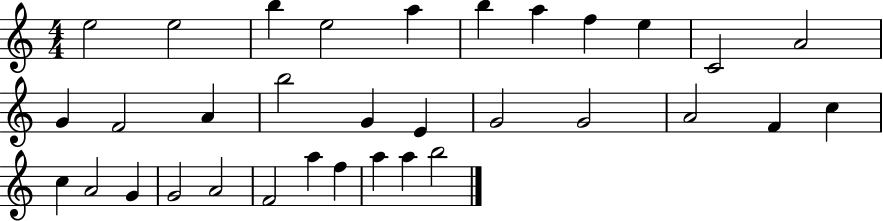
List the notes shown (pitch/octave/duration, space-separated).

E5/h E5/h B5/q E5/h A5/q B5/q A5/q F5/q E5/q C4/h A4/h G4/q F4/h A4/q B5/h G4/q E4/q G4/h G4/h A4/h F4/q C5/q C5/q A4/h G4/q G4/h A4/h F4/h A5/q F5/q A5/q A5/q B5/h